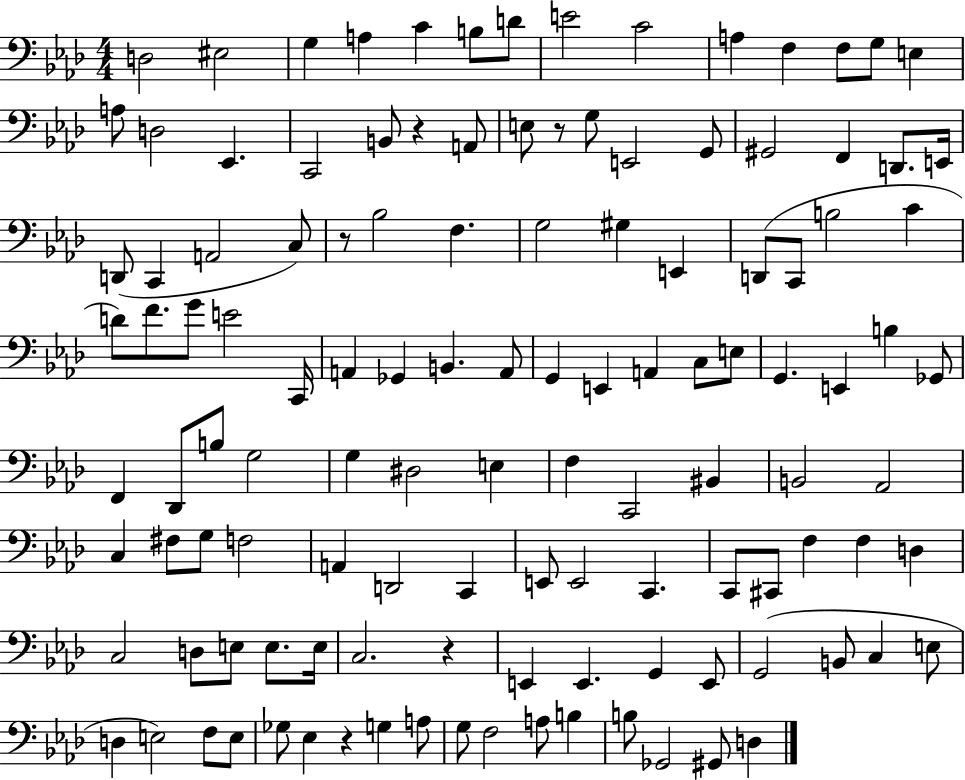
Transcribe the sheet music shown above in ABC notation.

X:1
T:
M:4/4
L:1/8
K:Ab clef=bass
=D,4 ^E,4 | G,2 =A,2 C2 =B, =D | =E4 C4 | =A,2 F,2 F, G, =E,2 |
=A, =D,4 E,,3 | C,,4 =B,, z2 =A,, | =E, z G, =E,,4 G,, | ^G,,4 F,,2 =D,,3/2 =E,,/2 |
(=D,, C,,2 =A,,4 C,) | z B,4 F,3 | G,4 ^G,2 =E,,2 | (=D,, C,, =B,4 C2 |
=D) F3/2 G =E4 C,,/2 | =A,,2 _G,,2 =B,,3 =A,, | G,,2 =E,,2 =A,,2 C, =E, | G,,3 =E,,2 =B,2 _G,, |
F,,2 D,, =B, G,4 | G,2 ^D,4 =E,2 | F,2 C,,4 ^B,,2 | =B,,4 A,,4 |
C,2 ^F, G, =F,4 | =A,,2 =D,,4 C,,2 | =E,, =E,,4 C,,3 | C,, ^C,, F,2 F,2 =D,2 |
C,4 =D, =E, =E,3/2 =E,/2 | C,6 z2 | =E,,2 =E,,3 G,,2 =E,, | (G,,4 =B,, C,2 =E, |
=D,2 =E,4) F, =E, | _G, E,2 z2 =G,2 =A, | G, F,4 =A, =B,2 | =B, _G,,4 ^G,, =D,2 |]